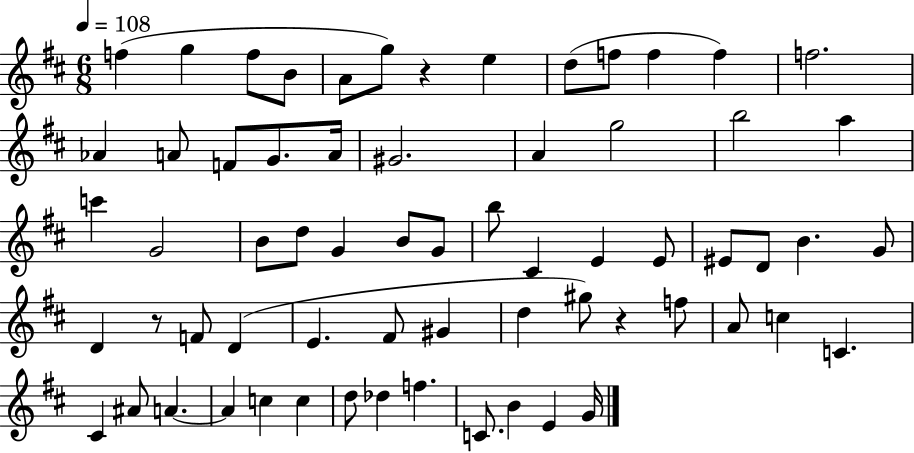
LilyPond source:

{
  \clef treble
  \numericTimeSignature
  \time 6/8
  \key d \major
  \tempo 4 = 108
  f''4( g''4 f''8 b'8 | a'8 g''8) r4 e''4 | d''8( f''8 f''4 f''4) | f''2. | \break aes'4 a'8 f'8 g'8. a'16 | gis'2. | a'4 g''2 | b''2 a''4 | \break c'''4 g'2 | b'8 d''8 g'4 b'8 g'8 | b''8 cis'4 e'4 e'8 | eis'8 d'8 b'4. g'8 | \break d'4 r8 f'8 d'4( | e'4. fis'8 gis'4 | d''4 gis''8) r4 f''8 | a'8 c''4 c'4. | \break cis'4 ais'8 a'4.~ | a'4 c''4 c''4 | d''8 des''4 f''4. | c'8. b'4 e'4 g'16 | \break \bar "|."
}